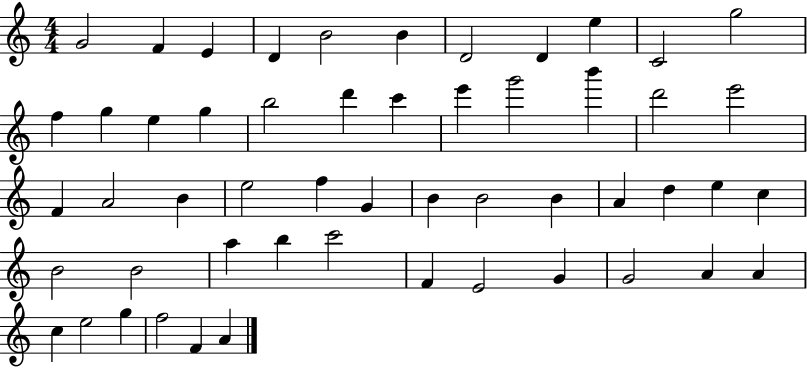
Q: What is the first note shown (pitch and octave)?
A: G4